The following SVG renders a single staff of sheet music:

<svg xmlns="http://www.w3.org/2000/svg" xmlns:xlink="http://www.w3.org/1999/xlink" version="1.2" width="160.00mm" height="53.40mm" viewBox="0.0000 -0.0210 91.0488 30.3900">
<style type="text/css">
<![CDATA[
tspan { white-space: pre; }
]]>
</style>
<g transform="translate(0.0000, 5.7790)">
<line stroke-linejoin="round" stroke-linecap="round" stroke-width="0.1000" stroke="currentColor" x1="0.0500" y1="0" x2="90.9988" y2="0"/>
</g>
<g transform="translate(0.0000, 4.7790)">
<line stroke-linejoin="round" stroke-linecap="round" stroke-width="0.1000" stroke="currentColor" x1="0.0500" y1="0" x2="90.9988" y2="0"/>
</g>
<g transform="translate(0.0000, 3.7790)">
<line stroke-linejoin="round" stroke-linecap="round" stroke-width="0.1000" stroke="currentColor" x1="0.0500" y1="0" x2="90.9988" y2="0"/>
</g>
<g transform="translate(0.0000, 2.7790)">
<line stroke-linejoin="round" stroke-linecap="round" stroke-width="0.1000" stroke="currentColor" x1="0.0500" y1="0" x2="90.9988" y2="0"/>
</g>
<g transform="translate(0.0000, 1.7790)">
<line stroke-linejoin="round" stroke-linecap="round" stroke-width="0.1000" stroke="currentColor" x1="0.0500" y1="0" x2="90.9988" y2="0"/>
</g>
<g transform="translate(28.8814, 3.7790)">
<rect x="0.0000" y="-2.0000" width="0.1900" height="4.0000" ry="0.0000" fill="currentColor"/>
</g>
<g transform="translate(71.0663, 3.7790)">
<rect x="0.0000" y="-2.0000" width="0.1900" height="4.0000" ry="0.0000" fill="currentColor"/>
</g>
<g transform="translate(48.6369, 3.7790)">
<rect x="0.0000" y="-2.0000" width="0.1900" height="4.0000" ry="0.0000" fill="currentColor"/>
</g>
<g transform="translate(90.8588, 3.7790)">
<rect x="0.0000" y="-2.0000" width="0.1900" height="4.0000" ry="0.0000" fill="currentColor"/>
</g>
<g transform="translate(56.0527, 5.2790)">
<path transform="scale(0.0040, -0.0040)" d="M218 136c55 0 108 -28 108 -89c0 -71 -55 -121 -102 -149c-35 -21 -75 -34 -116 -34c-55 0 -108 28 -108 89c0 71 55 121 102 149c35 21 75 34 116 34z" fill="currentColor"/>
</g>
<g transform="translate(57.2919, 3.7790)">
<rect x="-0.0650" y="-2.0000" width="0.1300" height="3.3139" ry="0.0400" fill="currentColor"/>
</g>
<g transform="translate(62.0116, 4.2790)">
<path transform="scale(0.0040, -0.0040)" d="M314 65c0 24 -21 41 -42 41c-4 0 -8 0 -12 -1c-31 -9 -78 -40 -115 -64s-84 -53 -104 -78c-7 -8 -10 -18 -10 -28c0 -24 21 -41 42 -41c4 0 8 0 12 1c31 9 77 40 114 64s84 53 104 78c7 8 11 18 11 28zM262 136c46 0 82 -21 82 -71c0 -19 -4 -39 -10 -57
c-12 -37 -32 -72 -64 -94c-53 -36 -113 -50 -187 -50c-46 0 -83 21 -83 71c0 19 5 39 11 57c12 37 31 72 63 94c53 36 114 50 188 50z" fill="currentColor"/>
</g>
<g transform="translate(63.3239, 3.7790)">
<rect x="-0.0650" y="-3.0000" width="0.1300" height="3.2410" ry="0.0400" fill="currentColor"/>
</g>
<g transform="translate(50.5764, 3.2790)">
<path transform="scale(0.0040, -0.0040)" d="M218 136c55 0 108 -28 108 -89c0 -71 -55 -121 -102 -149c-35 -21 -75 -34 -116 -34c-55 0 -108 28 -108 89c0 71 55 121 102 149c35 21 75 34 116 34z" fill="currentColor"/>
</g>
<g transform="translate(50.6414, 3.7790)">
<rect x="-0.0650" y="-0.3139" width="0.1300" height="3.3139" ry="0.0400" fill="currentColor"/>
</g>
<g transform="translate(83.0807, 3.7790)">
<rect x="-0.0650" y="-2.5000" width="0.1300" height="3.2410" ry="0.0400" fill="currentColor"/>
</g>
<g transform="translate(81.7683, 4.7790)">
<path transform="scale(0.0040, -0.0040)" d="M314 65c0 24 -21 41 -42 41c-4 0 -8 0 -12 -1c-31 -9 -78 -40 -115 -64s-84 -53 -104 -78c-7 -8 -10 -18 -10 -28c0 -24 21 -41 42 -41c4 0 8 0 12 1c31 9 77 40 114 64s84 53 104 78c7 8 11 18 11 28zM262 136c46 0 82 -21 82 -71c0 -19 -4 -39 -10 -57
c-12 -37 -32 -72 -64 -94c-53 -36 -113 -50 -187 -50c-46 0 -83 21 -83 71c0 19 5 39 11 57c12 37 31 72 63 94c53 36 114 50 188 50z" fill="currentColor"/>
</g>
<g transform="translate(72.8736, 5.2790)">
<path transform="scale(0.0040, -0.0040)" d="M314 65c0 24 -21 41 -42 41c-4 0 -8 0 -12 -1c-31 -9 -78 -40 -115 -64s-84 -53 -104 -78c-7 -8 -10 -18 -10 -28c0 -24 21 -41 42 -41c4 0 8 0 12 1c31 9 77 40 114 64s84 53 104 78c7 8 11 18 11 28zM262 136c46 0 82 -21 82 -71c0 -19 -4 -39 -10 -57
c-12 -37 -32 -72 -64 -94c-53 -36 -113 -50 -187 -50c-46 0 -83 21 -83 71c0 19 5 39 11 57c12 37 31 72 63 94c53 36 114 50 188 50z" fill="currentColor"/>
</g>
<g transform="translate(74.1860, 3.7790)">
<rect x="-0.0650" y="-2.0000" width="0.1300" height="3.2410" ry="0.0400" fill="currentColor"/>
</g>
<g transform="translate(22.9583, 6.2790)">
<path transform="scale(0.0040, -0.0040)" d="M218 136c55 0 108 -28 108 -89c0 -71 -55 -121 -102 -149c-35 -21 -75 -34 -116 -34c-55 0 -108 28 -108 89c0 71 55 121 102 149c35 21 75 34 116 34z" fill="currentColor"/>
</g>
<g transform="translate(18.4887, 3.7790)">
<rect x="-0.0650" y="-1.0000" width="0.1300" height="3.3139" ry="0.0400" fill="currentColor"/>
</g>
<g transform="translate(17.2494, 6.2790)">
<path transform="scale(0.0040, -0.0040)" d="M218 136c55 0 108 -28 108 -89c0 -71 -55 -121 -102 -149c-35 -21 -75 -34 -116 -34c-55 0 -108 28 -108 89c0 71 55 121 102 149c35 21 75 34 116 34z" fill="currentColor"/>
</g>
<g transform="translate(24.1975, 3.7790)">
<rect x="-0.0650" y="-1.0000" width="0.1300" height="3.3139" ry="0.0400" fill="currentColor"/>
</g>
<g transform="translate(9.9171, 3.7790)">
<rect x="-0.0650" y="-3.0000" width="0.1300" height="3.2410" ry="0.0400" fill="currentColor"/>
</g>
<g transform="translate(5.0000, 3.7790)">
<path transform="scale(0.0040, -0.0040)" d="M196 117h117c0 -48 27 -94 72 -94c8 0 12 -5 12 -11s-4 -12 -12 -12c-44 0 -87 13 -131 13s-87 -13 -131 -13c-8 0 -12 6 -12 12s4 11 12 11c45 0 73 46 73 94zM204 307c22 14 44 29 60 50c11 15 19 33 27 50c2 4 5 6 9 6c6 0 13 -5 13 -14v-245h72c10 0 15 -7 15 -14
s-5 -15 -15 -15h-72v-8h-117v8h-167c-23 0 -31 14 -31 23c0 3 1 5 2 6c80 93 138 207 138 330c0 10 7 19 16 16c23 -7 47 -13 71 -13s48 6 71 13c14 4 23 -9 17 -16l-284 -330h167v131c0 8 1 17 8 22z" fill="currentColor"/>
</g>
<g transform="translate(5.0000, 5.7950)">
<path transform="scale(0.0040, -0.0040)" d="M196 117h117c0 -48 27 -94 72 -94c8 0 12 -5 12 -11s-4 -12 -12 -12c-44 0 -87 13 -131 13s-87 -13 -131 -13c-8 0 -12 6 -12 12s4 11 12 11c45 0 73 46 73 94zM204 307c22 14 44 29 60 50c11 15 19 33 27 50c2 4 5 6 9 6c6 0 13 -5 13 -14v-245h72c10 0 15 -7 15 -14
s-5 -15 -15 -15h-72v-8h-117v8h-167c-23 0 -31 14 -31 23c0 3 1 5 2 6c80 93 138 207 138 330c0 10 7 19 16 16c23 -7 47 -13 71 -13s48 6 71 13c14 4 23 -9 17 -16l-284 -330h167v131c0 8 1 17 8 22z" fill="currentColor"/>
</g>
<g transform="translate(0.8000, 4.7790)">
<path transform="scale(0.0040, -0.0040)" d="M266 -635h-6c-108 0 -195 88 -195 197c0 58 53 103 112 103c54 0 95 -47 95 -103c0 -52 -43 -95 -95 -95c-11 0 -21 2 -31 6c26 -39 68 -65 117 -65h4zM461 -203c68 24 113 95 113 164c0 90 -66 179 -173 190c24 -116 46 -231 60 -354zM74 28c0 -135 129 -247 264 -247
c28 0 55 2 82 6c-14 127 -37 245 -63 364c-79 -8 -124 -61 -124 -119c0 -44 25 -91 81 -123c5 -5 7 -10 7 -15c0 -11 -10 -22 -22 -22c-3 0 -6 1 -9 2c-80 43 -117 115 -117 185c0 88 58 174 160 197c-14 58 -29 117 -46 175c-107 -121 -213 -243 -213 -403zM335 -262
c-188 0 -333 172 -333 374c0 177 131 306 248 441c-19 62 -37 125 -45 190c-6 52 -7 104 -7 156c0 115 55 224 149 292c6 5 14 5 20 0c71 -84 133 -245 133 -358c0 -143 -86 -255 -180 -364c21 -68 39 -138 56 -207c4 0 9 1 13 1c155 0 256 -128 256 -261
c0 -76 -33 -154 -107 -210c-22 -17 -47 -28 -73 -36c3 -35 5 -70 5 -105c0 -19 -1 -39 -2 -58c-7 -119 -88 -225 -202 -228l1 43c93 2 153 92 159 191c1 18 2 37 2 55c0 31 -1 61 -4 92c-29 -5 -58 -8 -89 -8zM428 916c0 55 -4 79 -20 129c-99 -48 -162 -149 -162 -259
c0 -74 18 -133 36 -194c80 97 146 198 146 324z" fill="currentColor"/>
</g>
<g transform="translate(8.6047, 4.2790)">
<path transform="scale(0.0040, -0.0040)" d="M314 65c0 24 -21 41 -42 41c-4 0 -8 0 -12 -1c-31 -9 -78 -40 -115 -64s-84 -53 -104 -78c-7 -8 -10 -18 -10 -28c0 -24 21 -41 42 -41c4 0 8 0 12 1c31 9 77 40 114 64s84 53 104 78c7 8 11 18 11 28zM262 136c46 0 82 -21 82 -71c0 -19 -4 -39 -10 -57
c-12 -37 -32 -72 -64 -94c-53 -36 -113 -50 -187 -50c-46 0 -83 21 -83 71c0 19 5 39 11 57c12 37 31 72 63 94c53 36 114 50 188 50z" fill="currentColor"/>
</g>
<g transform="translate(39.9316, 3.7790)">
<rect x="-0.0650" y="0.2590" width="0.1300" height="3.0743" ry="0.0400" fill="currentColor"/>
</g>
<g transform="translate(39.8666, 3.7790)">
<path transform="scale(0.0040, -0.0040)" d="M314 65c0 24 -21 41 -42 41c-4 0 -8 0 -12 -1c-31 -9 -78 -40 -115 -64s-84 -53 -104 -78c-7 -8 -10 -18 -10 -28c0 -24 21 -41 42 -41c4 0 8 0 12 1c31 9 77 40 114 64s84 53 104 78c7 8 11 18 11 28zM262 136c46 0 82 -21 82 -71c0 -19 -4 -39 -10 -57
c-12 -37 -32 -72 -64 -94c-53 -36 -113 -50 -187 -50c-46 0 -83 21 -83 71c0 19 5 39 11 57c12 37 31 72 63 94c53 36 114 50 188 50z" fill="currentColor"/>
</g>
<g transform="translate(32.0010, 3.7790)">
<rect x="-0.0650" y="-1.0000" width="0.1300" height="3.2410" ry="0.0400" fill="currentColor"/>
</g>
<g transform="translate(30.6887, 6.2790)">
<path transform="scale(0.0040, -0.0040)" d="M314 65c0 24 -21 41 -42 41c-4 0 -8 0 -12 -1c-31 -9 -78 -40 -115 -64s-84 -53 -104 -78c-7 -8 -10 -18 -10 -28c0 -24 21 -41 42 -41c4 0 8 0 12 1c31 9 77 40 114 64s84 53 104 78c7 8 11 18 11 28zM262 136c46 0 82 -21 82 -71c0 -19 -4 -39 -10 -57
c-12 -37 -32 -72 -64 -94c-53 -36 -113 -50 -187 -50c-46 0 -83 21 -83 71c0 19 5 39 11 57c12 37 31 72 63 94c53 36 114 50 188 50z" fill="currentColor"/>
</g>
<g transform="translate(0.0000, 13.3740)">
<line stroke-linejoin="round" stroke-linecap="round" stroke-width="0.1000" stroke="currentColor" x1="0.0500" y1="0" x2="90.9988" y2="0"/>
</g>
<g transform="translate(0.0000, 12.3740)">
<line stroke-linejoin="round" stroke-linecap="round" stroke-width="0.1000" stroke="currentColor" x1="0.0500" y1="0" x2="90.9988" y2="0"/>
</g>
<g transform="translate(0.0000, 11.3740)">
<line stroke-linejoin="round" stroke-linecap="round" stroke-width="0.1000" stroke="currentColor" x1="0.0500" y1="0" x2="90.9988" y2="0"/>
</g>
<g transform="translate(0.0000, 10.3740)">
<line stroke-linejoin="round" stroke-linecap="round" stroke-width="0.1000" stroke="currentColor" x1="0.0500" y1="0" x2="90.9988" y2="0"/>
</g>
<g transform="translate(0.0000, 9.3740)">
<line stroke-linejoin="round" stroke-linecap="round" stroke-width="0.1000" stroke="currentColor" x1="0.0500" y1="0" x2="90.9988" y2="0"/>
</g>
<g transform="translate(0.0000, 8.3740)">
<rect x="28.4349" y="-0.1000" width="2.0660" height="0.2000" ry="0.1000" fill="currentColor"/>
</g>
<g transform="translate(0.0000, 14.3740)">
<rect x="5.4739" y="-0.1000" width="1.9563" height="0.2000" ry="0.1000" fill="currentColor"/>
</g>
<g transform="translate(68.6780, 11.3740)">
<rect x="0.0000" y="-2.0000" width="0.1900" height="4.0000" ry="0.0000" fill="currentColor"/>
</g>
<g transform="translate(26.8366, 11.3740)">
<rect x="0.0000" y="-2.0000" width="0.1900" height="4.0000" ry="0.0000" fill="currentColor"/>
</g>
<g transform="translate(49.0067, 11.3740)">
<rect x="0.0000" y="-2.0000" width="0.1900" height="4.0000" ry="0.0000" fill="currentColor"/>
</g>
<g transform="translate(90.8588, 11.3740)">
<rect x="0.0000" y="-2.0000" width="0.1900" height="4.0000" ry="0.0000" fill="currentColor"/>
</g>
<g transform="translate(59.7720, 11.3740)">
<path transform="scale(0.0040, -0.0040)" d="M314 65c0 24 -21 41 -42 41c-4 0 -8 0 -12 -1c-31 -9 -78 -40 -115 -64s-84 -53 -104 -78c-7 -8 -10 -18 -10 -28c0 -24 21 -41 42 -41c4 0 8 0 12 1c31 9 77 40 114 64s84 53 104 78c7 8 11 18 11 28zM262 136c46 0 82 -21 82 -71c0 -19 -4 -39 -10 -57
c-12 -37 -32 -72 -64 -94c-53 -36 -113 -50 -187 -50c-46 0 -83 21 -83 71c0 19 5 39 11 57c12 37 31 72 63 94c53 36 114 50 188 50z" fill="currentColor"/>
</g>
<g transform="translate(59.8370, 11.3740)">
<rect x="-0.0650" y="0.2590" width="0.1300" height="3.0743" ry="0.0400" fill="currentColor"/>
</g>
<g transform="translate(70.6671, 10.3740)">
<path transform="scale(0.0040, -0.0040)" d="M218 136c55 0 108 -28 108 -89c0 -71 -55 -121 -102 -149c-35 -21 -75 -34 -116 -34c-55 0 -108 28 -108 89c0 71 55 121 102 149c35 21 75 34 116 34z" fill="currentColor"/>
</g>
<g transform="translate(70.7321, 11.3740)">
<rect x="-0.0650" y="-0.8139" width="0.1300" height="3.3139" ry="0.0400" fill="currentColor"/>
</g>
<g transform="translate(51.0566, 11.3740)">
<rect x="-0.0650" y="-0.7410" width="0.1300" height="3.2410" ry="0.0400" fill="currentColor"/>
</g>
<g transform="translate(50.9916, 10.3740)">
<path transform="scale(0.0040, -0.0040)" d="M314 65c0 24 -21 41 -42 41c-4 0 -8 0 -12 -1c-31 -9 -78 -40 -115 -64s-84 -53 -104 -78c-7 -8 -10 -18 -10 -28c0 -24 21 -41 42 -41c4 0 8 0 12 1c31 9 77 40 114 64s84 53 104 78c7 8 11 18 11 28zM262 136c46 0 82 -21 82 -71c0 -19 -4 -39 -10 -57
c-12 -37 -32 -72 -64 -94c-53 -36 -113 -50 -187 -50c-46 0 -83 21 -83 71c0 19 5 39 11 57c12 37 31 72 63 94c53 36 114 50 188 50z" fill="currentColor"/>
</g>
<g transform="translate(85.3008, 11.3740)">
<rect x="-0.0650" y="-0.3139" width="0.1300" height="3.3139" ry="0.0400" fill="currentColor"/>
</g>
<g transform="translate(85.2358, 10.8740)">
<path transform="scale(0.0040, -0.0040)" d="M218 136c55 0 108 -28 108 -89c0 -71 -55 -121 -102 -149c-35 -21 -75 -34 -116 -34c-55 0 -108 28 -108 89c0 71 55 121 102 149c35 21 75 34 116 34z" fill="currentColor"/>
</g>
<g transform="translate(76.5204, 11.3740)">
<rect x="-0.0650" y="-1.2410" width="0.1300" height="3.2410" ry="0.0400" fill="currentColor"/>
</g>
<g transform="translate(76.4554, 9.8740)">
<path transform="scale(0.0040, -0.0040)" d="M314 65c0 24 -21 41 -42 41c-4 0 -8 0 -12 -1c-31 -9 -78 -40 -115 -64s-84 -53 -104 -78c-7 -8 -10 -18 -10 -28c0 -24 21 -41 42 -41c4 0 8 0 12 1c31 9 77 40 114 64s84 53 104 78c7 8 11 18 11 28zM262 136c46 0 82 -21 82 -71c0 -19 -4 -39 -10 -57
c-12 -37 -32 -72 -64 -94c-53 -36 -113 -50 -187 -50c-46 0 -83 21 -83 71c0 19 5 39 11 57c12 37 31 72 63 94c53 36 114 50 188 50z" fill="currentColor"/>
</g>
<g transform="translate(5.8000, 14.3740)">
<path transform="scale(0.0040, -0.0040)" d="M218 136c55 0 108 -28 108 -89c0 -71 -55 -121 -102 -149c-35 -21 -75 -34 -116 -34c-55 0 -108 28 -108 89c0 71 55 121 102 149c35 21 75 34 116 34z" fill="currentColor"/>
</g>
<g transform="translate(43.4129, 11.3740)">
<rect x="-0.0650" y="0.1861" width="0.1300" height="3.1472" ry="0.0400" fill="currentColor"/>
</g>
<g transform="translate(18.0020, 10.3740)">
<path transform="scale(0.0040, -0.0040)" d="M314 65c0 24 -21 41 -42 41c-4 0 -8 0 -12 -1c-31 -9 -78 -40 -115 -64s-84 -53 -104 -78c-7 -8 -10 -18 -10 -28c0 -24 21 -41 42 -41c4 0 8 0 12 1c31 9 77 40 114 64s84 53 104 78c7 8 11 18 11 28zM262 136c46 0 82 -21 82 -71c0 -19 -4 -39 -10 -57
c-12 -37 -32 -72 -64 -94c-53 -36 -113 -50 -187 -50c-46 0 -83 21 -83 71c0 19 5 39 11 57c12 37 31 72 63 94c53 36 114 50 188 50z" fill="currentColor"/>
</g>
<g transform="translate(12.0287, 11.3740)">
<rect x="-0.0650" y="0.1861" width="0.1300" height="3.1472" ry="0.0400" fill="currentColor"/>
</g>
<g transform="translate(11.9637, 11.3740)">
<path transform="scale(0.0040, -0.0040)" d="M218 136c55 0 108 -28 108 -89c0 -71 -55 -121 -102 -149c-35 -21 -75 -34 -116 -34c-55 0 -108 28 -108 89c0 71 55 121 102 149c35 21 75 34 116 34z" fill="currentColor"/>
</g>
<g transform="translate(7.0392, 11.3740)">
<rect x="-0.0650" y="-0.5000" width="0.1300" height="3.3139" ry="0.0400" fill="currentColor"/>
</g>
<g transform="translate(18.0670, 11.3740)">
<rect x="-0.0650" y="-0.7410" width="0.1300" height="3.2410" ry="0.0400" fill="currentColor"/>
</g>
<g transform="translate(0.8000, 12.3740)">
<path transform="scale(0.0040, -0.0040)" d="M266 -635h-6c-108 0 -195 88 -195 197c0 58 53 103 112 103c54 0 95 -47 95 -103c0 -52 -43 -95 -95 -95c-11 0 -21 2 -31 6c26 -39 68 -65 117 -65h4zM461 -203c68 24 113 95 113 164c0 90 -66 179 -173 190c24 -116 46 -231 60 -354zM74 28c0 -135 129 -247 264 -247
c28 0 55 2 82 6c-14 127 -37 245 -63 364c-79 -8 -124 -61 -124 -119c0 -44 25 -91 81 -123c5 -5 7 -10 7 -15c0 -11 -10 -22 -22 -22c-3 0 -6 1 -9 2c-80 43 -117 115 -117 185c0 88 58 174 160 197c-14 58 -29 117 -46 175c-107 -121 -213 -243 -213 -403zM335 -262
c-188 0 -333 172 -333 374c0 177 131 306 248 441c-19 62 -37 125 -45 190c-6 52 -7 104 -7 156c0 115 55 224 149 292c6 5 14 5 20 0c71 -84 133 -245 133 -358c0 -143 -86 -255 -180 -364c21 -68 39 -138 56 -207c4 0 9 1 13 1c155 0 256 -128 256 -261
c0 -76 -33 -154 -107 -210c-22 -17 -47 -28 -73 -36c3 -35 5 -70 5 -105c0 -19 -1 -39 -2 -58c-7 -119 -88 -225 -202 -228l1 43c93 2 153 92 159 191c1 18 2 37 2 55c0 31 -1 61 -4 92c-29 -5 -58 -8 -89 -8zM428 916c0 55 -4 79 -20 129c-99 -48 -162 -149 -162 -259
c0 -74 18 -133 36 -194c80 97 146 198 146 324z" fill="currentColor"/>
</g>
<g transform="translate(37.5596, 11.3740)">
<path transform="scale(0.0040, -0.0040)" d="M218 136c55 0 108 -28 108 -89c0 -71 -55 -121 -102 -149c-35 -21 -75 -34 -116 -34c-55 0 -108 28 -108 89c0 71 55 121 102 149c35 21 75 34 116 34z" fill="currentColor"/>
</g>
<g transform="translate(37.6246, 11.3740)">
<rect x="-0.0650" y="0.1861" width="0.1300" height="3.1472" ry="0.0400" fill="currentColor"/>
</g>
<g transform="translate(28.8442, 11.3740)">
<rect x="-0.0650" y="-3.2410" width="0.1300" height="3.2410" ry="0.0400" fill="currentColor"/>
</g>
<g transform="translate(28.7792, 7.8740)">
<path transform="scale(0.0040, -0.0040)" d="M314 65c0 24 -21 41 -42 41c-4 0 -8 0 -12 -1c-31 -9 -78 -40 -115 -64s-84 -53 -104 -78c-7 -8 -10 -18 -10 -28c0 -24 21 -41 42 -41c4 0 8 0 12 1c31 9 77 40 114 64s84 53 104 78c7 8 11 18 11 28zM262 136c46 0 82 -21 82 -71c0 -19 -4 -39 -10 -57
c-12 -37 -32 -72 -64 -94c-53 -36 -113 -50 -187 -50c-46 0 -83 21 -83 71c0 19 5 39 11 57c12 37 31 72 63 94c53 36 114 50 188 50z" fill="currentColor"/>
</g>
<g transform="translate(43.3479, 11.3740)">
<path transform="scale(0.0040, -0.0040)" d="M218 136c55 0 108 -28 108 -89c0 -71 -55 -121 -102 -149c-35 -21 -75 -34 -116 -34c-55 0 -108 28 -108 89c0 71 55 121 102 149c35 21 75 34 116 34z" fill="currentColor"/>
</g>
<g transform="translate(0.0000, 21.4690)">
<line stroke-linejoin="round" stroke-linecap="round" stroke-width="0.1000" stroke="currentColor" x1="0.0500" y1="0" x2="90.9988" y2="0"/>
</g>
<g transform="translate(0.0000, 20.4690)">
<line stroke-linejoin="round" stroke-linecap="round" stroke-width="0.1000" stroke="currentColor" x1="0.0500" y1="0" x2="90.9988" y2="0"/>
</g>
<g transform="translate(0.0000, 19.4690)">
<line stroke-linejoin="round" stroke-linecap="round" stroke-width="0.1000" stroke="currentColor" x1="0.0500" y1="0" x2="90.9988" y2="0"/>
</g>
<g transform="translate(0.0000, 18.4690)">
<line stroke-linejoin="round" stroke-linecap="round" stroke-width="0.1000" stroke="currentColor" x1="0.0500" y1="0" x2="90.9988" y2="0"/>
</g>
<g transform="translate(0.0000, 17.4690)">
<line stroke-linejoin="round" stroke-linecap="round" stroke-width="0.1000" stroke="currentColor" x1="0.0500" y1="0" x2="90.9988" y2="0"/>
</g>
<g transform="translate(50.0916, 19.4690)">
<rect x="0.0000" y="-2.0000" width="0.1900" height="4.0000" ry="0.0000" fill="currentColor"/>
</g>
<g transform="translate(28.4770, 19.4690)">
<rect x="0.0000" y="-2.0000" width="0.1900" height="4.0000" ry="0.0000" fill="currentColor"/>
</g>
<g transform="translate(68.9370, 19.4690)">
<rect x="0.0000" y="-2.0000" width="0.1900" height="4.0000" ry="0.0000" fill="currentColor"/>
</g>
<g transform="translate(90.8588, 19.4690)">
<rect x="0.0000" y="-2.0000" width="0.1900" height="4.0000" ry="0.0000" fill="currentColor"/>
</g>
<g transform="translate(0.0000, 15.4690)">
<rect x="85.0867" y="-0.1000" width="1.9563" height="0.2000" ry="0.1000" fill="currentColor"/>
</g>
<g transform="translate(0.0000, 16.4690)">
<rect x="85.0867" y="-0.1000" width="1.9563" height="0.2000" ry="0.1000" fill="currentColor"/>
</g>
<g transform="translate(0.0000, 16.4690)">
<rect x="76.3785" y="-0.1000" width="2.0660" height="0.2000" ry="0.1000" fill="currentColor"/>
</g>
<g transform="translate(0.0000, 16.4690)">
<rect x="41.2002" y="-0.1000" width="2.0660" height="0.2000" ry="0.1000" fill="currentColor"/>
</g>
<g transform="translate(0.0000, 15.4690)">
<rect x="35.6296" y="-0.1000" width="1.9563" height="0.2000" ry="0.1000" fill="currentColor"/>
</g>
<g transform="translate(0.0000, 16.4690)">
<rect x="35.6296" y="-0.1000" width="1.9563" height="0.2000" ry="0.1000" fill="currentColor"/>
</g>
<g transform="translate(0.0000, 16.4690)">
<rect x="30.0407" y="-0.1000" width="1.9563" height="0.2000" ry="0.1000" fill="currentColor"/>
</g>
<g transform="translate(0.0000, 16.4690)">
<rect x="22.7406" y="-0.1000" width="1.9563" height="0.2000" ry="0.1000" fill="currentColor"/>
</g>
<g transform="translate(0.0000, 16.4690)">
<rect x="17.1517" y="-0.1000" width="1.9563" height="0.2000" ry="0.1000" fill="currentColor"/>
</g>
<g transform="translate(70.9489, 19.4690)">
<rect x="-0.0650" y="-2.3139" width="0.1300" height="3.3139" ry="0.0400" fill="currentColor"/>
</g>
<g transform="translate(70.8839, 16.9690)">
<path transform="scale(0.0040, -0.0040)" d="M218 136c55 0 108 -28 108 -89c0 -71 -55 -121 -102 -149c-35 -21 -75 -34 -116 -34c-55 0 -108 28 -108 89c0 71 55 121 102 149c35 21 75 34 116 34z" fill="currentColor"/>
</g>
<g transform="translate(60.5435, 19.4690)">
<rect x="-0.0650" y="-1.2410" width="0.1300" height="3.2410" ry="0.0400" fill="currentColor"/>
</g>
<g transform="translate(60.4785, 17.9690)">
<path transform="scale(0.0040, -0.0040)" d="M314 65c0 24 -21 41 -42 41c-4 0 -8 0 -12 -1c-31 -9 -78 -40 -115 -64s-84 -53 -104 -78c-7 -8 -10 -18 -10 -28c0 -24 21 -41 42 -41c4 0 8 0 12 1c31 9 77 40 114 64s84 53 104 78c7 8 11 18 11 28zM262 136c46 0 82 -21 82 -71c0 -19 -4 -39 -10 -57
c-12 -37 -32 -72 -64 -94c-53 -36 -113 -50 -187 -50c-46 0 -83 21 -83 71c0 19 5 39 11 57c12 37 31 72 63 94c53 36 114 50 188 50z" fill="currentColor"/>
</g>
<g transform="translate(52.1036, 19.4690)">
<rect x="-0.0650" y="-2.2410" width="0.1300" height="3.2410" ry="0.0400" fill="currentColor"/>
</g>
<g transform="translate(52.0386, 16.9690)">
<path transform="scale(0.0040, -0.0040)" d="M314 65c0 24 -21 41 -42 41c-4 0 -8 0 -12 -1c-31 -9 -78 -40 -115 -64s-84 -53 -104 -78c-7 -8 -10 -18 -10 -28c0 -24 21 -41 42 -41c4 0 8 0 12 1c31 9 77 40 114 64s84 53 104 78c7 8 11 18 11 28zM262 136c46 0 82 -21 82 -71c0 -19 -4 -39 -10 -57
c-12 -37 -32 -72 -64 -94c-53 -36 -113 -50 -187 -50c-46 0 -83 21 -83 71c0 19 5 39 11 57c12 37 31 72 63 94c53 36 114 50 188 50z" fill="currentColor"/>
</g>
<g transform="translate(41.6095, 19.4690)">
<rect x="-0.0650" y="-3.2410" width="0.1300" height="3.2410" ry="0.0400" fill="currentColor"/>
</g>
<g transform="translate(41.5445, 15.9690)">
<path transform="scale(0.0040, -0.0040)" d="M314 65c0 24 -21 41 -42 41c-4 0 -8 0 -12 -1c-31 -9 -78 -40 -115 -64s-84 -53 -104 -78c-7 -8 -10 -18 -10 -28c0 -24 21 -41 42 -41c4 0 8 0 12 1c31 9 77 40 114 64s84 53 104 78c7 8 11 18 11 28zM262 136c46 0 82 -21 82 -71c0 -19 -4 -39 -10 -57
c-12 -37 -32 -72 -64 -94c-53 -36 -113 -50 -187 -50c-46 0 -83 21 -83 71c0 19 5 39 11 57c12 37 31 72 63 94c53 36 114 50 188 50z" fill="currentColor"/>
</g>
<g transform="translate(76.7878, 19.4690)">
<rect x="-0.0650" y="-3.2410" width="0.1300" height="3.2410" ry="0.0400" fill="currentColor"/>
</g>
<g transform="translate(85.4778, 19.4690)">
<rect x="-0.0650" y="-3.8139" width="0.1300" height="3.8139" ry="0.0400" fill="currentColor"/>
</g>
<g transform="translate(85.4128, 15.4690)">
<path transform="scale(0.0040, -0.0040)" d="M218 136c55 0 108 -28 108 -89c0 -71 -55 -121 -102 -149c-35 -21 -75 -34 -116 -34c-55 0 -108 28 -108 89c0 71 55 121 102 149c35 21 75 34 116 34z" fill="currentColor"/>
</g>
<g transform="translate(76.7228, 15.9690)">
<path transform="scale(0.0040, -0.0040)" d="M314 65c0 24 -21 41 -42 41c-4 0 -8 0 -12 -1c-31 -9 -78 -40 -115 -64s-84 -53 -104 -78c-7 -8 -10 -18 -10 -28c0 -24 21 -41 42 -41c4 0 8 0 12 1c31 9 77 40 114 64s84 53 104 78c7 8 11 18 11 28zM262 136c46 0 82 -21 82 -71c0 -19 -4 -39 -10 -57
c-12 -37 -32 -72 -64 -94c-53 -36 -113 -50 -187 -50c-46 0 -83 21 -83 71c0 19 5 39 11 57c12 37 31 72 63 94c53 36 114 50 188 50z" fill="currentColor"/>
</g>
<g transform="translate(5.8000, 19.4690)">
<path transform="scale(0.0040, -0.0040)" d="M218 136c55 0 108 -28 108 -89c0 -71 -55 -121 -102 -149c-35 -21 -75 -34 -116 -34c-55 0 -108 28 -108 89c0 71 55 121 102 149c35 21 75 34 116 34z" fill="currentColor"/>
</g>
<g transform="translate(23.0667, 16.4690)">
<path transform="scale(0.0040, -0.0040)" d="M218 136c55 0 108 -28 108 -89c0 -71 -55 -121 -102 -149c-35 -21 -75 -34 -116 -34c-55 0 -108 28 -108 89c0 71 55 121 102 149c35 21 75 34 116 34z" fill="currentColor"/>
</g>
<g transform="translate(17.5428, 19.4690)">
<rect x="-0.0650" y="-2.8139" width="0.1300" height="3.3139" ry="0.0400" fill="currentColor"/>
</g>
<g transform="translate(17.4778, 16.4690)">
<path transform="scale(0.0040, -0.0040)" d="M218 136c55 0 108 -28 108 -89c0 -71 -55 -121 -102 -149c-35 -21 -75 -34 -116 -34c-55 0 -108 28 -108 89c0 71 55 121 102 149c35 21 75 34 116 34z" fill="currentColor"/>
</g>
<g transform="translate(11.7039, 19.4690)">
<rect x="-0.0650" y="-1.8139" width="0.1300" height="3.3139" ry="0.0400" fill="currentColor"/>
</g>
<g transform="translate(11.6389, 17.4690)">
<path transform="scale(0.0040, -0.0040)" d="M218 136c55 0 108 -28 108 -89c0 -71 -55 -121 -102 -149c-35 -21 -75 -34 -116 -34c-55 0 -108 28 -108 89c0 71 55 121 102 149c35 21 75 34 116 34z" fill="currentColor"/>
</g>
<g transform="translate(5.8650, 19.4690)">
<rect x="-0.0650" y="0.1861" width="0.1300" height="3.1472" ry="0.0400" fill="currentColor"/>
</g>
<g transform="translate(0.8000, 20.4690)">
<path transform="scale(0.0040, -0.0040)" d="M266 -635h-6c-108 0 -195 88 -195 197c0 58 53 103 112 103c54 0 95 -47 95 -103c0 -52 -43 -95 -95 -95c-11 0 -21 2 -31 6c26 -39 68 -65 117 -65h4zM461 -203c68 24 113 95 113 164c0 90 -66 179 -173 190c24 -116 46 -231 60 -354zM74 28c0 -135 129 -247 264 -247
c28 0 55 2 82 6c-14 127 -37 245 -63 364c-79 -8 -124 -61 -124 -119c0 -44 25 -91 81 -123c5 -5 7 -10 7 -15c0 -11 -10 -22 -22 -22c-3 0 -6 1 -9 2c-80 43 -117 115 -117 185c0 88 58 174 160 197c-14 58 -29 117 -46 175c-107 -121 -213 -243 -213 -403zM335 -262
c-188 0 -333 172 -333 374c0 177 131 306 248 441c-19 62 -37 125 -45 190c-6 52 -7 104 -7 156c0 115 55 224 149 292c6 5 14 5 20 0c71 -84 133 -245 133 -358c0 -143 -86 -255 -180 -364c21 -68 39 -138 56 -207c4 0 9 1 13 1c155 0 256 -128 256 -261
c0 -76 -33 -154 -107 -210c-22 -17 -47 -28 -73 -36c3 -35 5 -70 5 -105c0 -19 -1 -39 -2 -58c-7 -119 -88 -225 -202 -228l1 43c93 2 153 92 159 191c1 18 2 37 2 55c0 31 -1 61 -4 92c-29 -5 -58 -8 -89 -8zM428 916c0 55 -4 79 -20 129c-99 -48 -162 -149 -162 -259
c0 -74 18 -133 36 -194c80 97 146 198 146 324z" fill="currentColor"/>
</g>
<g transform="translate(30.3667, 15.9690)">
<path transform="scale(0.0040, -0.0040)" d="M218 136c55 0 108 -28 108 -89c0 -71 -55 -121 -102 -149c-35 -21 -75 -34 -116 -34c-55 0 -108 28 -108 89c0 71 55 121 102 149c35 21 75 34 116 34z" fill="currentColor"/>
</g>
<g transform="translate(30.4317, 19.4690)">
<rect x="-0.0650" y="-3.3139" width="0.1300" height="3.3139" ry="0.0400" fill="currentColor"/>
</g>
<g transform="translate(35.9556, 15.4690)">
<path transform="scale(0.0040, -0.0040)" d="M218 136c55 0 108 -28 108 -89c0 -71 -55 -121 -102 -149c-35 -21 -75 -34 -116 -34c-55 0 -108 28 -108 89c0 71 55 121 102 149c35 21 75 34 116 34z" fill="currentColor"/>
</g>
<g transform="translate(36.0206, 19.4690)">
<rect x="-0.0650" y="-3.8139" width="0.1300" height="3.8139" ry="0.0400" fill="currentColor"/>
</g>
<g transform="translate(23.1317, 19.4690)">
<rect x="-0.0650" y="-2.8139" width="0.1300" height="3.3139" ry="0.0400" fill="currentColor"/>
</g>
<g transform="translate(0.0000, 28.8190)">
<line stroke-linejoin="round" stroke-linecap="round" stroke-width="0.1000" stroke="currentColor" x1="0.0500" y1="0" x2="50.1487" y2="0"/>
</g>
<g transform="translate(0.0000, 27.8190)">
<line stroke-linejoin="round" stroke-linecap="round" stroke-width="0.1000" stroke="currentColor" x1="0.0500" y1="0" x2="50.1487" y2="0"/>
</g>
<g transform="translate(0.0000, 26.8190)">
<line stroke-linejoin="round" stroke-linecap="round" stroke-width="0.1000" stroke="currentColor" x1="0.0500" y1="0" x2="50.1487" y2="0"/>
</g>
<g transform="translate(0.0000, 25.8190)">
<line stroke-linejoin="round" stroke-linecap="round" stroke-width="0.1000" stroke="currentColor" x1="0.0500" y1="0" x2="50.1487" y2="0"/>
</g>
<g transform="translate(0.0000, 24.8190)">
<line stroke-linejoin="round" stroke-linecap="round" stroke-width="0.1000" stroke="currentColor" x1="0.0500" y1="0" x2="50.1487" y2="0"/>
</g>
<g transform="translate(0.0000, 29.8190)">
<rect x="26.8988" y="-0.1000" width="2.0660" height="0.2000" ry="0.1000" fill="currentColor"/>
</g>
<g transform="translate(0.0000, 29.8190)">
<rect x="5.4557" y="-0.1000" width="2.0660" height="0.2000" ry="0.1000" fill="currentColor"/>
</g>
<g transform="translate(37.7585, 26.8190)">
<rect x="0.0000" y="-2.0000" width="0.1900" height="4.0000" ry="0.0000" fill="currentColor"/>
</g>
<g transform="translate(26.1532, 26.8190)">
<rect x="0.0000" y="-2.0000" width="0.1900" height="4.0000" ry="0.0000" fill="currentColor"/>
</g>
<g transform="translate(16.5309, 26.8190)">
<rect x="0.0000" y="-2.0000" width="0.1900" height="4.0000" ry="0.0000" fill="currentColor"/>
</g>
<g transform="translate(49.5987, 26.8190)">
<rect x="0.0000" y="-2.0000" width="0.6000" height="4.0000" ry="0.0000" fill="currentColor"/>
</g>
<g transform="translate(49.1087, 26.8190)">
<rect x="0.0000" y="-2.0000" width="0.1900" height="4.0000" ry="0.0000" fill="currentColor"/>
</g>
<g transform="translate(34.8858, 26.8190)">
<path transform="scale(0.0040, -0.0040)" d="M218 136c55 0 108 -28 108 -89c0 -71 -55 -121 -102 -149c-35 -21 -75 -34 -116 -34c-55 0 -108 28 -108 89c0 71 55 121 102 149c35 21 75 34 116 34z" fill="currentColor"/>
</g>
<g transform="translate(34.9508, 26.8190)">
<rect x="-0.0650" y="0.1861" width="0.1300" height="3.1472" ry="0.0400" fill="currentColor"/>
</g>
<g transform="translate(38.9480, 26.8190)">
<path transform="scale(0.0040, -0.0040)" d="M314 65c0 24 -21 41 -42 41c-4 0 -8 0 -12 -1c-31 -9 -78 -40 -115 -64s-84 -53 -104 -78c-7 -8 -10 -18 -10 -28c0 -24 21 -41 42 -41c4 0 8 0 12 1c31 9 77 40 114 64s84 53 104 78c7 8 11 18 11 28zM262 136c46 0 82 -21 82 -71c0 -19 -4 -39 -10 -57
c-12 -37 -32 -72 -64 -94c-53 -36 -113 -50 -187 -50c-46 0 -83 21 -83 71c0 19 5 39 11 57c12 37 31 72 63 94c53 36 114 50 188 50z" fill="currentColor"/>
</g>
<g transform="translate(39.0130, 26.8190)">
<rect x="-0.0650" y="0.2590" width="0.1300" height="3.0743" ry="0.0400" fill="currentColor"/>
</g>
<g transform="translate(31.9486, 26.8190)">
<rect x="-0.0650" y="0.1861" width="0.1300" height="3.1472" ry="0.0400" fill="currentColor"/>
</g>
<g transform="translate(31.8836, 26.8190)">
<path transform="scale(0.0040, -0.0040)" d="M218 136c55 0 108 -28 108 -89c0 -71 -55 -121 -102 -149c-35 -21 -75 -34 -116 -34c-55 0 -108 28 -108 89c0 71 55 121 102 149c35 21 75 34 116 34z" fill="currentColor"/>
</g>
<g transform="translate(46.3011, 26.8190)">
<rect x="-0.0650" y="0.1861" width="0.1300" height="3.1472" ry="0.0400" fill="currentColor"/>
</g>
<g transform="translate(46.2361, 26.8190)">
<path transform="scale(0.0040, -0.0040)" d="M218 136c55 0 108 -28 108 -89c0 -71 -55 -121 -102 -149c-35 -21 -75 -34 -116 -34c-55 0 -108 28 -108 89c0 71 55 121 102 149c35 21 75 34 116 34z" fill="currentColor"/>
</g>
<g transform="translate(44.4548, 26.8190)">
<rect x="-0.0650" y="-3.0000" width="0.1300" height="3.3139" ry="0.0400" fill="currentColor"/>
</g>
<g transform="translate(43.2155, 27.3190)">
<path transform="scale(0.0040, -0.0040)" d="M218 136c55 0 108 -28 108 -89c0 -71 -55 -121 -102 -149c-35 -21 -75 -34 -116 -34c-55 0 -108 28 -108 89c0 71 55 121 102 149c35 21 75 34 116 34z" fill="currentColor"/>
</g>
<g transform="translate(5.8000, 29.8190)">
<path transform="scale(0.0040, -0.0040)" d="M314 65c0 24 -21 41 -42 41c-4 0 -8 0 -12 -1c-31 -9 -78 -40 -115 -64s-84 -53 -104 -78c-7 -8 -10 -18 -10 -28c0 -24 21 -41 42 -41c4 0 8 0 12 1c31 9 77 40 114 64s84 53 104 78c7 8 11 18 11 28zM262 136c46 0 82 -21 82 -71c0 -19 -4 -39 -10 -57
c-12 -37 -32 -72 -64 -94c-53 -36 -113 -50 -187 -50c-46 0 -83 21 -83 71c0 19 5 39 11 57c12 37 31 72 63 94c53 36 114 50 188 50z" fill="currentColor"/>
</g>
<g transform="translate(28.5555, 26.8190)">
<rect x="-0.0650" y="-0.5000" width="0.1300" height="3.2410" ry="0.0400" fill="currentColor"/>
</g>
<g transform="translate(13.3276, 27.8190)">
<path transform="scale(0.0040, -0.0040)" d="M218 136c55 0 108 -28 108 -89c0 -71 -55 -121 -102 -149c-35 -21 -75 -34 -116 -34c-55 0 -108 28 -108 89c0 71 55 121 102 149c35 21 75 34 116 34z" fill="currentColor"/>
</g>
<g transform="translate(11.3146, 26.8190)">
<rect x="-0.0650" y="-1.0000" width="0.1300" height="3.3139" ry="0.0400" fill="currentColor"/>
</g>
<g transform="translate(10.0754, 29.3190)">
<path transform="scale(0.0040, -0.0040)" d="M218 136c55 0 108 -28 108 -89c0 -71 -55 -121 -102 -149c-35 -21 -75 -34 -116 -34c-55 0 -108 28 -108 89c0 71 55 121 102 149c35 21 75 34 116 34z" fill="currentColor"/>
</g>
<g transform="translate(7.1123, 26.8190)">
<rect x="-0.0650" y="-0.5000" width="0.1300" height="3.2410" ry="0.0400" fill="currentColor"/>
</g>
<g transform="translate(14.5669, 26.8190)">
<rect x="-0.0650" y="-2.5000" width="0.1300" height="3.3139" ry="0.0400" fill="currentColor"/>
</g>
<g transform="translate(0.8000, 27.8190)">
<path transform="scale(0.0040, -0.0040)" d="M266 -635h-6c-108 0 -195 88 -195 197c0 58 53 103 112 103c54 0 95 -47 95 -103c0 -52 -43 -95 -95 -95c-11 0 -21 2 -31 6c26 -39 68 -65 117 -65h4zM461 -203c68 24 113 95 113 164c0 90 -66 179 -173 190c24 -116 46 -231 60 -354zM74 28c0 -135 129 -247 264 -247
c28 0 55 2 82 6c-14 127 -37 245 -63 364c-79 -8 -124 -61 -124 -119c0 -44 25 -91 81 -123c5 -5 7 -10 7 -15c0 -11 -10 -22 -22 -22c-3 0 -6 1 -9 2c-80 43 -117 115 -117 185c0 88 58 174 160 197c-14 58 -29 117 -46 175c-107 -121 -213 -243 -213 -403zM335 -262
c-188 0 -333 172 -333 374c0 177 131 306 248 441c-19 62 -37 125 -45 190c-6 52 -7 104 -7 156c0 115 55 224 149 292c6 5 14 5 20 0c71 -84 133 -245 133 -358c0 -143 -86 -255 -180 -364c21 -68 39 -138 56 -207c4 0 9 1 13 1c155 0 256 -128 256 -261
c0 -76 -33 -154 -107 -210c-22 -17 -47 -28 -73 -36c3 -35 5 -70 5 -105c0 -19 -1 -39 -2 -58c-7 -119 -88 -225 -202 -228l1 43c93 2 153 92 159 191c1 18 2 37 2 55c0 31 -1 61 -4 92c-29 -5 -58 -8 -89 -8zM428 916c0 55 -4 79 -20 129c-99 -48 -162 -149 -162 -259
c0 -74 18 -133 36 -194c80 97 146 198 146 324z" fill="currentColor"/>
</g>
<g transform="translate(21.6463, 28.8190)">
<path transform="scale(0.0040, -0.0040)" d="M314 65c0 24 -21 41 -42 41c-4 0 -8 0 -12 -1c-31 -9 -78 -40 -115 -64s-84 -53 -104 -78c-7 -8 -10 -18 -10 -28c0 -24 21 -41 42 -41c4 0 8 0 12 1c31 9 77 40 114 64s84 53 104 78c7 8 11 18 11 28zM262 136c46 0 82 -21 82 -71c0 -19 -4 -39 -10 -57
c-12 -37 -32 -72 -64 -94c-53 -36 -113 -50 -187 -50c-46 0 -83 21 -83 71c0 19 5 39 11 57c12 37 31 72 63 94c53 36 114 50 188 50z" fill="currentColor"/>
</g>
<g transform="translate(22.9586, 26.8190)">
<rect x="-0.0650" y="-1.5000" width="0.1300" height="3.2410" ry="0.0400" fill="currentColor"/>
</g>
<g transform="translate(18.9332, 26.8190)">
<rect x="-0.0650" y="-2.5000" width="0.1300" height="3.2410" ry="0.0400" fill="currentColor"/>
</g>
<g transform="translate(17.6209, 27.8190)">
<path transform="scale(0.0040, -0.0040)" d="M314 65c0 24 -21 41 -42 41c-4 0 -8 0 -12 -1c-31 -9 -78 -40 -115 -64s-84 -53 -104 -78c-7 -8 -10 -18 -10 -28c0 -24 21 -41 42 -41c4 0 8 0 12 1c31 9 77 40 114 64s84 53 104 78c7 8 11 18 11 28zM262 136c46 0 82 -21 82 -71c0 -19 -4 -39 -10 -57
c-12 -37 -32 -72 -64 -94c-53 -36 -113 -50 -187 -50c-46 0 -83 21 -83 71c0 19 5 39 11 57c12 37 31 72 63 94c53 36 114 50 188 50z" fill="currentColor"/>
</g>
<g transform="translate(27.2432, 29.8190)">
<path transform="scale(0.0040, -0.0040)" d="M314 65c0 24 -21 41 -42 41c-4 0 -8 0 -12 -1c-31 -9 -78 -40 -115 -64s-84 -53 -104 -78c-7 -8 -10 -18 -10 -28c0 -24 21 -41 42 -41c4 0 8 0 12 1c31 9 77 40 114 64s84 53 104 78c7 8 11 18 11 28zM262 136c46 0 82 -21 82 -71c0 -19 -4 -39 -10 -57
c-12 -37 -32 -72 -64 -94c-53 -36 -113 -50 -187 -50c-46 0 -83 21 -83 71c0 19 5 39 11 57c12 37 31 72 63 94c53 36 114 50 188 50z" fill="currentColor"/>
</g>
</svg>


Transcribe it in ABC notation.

X:1
T:
M:4/4
L:1/8
K:C
A4 D2 D2 | D4 B4 | c2 F2 A4 | F4 G4 |
C2 B2 d4 | b4 B2 B2 | d4 B4 | d2 e4 c2 |
B2 f2 a2 a2 | b2 c'2 b4 | g4 e4 | g2 b4 c'2 |
C4 D2 G2 | G4 E4 | C4 B2 B2 | B4 A2 B2 |]